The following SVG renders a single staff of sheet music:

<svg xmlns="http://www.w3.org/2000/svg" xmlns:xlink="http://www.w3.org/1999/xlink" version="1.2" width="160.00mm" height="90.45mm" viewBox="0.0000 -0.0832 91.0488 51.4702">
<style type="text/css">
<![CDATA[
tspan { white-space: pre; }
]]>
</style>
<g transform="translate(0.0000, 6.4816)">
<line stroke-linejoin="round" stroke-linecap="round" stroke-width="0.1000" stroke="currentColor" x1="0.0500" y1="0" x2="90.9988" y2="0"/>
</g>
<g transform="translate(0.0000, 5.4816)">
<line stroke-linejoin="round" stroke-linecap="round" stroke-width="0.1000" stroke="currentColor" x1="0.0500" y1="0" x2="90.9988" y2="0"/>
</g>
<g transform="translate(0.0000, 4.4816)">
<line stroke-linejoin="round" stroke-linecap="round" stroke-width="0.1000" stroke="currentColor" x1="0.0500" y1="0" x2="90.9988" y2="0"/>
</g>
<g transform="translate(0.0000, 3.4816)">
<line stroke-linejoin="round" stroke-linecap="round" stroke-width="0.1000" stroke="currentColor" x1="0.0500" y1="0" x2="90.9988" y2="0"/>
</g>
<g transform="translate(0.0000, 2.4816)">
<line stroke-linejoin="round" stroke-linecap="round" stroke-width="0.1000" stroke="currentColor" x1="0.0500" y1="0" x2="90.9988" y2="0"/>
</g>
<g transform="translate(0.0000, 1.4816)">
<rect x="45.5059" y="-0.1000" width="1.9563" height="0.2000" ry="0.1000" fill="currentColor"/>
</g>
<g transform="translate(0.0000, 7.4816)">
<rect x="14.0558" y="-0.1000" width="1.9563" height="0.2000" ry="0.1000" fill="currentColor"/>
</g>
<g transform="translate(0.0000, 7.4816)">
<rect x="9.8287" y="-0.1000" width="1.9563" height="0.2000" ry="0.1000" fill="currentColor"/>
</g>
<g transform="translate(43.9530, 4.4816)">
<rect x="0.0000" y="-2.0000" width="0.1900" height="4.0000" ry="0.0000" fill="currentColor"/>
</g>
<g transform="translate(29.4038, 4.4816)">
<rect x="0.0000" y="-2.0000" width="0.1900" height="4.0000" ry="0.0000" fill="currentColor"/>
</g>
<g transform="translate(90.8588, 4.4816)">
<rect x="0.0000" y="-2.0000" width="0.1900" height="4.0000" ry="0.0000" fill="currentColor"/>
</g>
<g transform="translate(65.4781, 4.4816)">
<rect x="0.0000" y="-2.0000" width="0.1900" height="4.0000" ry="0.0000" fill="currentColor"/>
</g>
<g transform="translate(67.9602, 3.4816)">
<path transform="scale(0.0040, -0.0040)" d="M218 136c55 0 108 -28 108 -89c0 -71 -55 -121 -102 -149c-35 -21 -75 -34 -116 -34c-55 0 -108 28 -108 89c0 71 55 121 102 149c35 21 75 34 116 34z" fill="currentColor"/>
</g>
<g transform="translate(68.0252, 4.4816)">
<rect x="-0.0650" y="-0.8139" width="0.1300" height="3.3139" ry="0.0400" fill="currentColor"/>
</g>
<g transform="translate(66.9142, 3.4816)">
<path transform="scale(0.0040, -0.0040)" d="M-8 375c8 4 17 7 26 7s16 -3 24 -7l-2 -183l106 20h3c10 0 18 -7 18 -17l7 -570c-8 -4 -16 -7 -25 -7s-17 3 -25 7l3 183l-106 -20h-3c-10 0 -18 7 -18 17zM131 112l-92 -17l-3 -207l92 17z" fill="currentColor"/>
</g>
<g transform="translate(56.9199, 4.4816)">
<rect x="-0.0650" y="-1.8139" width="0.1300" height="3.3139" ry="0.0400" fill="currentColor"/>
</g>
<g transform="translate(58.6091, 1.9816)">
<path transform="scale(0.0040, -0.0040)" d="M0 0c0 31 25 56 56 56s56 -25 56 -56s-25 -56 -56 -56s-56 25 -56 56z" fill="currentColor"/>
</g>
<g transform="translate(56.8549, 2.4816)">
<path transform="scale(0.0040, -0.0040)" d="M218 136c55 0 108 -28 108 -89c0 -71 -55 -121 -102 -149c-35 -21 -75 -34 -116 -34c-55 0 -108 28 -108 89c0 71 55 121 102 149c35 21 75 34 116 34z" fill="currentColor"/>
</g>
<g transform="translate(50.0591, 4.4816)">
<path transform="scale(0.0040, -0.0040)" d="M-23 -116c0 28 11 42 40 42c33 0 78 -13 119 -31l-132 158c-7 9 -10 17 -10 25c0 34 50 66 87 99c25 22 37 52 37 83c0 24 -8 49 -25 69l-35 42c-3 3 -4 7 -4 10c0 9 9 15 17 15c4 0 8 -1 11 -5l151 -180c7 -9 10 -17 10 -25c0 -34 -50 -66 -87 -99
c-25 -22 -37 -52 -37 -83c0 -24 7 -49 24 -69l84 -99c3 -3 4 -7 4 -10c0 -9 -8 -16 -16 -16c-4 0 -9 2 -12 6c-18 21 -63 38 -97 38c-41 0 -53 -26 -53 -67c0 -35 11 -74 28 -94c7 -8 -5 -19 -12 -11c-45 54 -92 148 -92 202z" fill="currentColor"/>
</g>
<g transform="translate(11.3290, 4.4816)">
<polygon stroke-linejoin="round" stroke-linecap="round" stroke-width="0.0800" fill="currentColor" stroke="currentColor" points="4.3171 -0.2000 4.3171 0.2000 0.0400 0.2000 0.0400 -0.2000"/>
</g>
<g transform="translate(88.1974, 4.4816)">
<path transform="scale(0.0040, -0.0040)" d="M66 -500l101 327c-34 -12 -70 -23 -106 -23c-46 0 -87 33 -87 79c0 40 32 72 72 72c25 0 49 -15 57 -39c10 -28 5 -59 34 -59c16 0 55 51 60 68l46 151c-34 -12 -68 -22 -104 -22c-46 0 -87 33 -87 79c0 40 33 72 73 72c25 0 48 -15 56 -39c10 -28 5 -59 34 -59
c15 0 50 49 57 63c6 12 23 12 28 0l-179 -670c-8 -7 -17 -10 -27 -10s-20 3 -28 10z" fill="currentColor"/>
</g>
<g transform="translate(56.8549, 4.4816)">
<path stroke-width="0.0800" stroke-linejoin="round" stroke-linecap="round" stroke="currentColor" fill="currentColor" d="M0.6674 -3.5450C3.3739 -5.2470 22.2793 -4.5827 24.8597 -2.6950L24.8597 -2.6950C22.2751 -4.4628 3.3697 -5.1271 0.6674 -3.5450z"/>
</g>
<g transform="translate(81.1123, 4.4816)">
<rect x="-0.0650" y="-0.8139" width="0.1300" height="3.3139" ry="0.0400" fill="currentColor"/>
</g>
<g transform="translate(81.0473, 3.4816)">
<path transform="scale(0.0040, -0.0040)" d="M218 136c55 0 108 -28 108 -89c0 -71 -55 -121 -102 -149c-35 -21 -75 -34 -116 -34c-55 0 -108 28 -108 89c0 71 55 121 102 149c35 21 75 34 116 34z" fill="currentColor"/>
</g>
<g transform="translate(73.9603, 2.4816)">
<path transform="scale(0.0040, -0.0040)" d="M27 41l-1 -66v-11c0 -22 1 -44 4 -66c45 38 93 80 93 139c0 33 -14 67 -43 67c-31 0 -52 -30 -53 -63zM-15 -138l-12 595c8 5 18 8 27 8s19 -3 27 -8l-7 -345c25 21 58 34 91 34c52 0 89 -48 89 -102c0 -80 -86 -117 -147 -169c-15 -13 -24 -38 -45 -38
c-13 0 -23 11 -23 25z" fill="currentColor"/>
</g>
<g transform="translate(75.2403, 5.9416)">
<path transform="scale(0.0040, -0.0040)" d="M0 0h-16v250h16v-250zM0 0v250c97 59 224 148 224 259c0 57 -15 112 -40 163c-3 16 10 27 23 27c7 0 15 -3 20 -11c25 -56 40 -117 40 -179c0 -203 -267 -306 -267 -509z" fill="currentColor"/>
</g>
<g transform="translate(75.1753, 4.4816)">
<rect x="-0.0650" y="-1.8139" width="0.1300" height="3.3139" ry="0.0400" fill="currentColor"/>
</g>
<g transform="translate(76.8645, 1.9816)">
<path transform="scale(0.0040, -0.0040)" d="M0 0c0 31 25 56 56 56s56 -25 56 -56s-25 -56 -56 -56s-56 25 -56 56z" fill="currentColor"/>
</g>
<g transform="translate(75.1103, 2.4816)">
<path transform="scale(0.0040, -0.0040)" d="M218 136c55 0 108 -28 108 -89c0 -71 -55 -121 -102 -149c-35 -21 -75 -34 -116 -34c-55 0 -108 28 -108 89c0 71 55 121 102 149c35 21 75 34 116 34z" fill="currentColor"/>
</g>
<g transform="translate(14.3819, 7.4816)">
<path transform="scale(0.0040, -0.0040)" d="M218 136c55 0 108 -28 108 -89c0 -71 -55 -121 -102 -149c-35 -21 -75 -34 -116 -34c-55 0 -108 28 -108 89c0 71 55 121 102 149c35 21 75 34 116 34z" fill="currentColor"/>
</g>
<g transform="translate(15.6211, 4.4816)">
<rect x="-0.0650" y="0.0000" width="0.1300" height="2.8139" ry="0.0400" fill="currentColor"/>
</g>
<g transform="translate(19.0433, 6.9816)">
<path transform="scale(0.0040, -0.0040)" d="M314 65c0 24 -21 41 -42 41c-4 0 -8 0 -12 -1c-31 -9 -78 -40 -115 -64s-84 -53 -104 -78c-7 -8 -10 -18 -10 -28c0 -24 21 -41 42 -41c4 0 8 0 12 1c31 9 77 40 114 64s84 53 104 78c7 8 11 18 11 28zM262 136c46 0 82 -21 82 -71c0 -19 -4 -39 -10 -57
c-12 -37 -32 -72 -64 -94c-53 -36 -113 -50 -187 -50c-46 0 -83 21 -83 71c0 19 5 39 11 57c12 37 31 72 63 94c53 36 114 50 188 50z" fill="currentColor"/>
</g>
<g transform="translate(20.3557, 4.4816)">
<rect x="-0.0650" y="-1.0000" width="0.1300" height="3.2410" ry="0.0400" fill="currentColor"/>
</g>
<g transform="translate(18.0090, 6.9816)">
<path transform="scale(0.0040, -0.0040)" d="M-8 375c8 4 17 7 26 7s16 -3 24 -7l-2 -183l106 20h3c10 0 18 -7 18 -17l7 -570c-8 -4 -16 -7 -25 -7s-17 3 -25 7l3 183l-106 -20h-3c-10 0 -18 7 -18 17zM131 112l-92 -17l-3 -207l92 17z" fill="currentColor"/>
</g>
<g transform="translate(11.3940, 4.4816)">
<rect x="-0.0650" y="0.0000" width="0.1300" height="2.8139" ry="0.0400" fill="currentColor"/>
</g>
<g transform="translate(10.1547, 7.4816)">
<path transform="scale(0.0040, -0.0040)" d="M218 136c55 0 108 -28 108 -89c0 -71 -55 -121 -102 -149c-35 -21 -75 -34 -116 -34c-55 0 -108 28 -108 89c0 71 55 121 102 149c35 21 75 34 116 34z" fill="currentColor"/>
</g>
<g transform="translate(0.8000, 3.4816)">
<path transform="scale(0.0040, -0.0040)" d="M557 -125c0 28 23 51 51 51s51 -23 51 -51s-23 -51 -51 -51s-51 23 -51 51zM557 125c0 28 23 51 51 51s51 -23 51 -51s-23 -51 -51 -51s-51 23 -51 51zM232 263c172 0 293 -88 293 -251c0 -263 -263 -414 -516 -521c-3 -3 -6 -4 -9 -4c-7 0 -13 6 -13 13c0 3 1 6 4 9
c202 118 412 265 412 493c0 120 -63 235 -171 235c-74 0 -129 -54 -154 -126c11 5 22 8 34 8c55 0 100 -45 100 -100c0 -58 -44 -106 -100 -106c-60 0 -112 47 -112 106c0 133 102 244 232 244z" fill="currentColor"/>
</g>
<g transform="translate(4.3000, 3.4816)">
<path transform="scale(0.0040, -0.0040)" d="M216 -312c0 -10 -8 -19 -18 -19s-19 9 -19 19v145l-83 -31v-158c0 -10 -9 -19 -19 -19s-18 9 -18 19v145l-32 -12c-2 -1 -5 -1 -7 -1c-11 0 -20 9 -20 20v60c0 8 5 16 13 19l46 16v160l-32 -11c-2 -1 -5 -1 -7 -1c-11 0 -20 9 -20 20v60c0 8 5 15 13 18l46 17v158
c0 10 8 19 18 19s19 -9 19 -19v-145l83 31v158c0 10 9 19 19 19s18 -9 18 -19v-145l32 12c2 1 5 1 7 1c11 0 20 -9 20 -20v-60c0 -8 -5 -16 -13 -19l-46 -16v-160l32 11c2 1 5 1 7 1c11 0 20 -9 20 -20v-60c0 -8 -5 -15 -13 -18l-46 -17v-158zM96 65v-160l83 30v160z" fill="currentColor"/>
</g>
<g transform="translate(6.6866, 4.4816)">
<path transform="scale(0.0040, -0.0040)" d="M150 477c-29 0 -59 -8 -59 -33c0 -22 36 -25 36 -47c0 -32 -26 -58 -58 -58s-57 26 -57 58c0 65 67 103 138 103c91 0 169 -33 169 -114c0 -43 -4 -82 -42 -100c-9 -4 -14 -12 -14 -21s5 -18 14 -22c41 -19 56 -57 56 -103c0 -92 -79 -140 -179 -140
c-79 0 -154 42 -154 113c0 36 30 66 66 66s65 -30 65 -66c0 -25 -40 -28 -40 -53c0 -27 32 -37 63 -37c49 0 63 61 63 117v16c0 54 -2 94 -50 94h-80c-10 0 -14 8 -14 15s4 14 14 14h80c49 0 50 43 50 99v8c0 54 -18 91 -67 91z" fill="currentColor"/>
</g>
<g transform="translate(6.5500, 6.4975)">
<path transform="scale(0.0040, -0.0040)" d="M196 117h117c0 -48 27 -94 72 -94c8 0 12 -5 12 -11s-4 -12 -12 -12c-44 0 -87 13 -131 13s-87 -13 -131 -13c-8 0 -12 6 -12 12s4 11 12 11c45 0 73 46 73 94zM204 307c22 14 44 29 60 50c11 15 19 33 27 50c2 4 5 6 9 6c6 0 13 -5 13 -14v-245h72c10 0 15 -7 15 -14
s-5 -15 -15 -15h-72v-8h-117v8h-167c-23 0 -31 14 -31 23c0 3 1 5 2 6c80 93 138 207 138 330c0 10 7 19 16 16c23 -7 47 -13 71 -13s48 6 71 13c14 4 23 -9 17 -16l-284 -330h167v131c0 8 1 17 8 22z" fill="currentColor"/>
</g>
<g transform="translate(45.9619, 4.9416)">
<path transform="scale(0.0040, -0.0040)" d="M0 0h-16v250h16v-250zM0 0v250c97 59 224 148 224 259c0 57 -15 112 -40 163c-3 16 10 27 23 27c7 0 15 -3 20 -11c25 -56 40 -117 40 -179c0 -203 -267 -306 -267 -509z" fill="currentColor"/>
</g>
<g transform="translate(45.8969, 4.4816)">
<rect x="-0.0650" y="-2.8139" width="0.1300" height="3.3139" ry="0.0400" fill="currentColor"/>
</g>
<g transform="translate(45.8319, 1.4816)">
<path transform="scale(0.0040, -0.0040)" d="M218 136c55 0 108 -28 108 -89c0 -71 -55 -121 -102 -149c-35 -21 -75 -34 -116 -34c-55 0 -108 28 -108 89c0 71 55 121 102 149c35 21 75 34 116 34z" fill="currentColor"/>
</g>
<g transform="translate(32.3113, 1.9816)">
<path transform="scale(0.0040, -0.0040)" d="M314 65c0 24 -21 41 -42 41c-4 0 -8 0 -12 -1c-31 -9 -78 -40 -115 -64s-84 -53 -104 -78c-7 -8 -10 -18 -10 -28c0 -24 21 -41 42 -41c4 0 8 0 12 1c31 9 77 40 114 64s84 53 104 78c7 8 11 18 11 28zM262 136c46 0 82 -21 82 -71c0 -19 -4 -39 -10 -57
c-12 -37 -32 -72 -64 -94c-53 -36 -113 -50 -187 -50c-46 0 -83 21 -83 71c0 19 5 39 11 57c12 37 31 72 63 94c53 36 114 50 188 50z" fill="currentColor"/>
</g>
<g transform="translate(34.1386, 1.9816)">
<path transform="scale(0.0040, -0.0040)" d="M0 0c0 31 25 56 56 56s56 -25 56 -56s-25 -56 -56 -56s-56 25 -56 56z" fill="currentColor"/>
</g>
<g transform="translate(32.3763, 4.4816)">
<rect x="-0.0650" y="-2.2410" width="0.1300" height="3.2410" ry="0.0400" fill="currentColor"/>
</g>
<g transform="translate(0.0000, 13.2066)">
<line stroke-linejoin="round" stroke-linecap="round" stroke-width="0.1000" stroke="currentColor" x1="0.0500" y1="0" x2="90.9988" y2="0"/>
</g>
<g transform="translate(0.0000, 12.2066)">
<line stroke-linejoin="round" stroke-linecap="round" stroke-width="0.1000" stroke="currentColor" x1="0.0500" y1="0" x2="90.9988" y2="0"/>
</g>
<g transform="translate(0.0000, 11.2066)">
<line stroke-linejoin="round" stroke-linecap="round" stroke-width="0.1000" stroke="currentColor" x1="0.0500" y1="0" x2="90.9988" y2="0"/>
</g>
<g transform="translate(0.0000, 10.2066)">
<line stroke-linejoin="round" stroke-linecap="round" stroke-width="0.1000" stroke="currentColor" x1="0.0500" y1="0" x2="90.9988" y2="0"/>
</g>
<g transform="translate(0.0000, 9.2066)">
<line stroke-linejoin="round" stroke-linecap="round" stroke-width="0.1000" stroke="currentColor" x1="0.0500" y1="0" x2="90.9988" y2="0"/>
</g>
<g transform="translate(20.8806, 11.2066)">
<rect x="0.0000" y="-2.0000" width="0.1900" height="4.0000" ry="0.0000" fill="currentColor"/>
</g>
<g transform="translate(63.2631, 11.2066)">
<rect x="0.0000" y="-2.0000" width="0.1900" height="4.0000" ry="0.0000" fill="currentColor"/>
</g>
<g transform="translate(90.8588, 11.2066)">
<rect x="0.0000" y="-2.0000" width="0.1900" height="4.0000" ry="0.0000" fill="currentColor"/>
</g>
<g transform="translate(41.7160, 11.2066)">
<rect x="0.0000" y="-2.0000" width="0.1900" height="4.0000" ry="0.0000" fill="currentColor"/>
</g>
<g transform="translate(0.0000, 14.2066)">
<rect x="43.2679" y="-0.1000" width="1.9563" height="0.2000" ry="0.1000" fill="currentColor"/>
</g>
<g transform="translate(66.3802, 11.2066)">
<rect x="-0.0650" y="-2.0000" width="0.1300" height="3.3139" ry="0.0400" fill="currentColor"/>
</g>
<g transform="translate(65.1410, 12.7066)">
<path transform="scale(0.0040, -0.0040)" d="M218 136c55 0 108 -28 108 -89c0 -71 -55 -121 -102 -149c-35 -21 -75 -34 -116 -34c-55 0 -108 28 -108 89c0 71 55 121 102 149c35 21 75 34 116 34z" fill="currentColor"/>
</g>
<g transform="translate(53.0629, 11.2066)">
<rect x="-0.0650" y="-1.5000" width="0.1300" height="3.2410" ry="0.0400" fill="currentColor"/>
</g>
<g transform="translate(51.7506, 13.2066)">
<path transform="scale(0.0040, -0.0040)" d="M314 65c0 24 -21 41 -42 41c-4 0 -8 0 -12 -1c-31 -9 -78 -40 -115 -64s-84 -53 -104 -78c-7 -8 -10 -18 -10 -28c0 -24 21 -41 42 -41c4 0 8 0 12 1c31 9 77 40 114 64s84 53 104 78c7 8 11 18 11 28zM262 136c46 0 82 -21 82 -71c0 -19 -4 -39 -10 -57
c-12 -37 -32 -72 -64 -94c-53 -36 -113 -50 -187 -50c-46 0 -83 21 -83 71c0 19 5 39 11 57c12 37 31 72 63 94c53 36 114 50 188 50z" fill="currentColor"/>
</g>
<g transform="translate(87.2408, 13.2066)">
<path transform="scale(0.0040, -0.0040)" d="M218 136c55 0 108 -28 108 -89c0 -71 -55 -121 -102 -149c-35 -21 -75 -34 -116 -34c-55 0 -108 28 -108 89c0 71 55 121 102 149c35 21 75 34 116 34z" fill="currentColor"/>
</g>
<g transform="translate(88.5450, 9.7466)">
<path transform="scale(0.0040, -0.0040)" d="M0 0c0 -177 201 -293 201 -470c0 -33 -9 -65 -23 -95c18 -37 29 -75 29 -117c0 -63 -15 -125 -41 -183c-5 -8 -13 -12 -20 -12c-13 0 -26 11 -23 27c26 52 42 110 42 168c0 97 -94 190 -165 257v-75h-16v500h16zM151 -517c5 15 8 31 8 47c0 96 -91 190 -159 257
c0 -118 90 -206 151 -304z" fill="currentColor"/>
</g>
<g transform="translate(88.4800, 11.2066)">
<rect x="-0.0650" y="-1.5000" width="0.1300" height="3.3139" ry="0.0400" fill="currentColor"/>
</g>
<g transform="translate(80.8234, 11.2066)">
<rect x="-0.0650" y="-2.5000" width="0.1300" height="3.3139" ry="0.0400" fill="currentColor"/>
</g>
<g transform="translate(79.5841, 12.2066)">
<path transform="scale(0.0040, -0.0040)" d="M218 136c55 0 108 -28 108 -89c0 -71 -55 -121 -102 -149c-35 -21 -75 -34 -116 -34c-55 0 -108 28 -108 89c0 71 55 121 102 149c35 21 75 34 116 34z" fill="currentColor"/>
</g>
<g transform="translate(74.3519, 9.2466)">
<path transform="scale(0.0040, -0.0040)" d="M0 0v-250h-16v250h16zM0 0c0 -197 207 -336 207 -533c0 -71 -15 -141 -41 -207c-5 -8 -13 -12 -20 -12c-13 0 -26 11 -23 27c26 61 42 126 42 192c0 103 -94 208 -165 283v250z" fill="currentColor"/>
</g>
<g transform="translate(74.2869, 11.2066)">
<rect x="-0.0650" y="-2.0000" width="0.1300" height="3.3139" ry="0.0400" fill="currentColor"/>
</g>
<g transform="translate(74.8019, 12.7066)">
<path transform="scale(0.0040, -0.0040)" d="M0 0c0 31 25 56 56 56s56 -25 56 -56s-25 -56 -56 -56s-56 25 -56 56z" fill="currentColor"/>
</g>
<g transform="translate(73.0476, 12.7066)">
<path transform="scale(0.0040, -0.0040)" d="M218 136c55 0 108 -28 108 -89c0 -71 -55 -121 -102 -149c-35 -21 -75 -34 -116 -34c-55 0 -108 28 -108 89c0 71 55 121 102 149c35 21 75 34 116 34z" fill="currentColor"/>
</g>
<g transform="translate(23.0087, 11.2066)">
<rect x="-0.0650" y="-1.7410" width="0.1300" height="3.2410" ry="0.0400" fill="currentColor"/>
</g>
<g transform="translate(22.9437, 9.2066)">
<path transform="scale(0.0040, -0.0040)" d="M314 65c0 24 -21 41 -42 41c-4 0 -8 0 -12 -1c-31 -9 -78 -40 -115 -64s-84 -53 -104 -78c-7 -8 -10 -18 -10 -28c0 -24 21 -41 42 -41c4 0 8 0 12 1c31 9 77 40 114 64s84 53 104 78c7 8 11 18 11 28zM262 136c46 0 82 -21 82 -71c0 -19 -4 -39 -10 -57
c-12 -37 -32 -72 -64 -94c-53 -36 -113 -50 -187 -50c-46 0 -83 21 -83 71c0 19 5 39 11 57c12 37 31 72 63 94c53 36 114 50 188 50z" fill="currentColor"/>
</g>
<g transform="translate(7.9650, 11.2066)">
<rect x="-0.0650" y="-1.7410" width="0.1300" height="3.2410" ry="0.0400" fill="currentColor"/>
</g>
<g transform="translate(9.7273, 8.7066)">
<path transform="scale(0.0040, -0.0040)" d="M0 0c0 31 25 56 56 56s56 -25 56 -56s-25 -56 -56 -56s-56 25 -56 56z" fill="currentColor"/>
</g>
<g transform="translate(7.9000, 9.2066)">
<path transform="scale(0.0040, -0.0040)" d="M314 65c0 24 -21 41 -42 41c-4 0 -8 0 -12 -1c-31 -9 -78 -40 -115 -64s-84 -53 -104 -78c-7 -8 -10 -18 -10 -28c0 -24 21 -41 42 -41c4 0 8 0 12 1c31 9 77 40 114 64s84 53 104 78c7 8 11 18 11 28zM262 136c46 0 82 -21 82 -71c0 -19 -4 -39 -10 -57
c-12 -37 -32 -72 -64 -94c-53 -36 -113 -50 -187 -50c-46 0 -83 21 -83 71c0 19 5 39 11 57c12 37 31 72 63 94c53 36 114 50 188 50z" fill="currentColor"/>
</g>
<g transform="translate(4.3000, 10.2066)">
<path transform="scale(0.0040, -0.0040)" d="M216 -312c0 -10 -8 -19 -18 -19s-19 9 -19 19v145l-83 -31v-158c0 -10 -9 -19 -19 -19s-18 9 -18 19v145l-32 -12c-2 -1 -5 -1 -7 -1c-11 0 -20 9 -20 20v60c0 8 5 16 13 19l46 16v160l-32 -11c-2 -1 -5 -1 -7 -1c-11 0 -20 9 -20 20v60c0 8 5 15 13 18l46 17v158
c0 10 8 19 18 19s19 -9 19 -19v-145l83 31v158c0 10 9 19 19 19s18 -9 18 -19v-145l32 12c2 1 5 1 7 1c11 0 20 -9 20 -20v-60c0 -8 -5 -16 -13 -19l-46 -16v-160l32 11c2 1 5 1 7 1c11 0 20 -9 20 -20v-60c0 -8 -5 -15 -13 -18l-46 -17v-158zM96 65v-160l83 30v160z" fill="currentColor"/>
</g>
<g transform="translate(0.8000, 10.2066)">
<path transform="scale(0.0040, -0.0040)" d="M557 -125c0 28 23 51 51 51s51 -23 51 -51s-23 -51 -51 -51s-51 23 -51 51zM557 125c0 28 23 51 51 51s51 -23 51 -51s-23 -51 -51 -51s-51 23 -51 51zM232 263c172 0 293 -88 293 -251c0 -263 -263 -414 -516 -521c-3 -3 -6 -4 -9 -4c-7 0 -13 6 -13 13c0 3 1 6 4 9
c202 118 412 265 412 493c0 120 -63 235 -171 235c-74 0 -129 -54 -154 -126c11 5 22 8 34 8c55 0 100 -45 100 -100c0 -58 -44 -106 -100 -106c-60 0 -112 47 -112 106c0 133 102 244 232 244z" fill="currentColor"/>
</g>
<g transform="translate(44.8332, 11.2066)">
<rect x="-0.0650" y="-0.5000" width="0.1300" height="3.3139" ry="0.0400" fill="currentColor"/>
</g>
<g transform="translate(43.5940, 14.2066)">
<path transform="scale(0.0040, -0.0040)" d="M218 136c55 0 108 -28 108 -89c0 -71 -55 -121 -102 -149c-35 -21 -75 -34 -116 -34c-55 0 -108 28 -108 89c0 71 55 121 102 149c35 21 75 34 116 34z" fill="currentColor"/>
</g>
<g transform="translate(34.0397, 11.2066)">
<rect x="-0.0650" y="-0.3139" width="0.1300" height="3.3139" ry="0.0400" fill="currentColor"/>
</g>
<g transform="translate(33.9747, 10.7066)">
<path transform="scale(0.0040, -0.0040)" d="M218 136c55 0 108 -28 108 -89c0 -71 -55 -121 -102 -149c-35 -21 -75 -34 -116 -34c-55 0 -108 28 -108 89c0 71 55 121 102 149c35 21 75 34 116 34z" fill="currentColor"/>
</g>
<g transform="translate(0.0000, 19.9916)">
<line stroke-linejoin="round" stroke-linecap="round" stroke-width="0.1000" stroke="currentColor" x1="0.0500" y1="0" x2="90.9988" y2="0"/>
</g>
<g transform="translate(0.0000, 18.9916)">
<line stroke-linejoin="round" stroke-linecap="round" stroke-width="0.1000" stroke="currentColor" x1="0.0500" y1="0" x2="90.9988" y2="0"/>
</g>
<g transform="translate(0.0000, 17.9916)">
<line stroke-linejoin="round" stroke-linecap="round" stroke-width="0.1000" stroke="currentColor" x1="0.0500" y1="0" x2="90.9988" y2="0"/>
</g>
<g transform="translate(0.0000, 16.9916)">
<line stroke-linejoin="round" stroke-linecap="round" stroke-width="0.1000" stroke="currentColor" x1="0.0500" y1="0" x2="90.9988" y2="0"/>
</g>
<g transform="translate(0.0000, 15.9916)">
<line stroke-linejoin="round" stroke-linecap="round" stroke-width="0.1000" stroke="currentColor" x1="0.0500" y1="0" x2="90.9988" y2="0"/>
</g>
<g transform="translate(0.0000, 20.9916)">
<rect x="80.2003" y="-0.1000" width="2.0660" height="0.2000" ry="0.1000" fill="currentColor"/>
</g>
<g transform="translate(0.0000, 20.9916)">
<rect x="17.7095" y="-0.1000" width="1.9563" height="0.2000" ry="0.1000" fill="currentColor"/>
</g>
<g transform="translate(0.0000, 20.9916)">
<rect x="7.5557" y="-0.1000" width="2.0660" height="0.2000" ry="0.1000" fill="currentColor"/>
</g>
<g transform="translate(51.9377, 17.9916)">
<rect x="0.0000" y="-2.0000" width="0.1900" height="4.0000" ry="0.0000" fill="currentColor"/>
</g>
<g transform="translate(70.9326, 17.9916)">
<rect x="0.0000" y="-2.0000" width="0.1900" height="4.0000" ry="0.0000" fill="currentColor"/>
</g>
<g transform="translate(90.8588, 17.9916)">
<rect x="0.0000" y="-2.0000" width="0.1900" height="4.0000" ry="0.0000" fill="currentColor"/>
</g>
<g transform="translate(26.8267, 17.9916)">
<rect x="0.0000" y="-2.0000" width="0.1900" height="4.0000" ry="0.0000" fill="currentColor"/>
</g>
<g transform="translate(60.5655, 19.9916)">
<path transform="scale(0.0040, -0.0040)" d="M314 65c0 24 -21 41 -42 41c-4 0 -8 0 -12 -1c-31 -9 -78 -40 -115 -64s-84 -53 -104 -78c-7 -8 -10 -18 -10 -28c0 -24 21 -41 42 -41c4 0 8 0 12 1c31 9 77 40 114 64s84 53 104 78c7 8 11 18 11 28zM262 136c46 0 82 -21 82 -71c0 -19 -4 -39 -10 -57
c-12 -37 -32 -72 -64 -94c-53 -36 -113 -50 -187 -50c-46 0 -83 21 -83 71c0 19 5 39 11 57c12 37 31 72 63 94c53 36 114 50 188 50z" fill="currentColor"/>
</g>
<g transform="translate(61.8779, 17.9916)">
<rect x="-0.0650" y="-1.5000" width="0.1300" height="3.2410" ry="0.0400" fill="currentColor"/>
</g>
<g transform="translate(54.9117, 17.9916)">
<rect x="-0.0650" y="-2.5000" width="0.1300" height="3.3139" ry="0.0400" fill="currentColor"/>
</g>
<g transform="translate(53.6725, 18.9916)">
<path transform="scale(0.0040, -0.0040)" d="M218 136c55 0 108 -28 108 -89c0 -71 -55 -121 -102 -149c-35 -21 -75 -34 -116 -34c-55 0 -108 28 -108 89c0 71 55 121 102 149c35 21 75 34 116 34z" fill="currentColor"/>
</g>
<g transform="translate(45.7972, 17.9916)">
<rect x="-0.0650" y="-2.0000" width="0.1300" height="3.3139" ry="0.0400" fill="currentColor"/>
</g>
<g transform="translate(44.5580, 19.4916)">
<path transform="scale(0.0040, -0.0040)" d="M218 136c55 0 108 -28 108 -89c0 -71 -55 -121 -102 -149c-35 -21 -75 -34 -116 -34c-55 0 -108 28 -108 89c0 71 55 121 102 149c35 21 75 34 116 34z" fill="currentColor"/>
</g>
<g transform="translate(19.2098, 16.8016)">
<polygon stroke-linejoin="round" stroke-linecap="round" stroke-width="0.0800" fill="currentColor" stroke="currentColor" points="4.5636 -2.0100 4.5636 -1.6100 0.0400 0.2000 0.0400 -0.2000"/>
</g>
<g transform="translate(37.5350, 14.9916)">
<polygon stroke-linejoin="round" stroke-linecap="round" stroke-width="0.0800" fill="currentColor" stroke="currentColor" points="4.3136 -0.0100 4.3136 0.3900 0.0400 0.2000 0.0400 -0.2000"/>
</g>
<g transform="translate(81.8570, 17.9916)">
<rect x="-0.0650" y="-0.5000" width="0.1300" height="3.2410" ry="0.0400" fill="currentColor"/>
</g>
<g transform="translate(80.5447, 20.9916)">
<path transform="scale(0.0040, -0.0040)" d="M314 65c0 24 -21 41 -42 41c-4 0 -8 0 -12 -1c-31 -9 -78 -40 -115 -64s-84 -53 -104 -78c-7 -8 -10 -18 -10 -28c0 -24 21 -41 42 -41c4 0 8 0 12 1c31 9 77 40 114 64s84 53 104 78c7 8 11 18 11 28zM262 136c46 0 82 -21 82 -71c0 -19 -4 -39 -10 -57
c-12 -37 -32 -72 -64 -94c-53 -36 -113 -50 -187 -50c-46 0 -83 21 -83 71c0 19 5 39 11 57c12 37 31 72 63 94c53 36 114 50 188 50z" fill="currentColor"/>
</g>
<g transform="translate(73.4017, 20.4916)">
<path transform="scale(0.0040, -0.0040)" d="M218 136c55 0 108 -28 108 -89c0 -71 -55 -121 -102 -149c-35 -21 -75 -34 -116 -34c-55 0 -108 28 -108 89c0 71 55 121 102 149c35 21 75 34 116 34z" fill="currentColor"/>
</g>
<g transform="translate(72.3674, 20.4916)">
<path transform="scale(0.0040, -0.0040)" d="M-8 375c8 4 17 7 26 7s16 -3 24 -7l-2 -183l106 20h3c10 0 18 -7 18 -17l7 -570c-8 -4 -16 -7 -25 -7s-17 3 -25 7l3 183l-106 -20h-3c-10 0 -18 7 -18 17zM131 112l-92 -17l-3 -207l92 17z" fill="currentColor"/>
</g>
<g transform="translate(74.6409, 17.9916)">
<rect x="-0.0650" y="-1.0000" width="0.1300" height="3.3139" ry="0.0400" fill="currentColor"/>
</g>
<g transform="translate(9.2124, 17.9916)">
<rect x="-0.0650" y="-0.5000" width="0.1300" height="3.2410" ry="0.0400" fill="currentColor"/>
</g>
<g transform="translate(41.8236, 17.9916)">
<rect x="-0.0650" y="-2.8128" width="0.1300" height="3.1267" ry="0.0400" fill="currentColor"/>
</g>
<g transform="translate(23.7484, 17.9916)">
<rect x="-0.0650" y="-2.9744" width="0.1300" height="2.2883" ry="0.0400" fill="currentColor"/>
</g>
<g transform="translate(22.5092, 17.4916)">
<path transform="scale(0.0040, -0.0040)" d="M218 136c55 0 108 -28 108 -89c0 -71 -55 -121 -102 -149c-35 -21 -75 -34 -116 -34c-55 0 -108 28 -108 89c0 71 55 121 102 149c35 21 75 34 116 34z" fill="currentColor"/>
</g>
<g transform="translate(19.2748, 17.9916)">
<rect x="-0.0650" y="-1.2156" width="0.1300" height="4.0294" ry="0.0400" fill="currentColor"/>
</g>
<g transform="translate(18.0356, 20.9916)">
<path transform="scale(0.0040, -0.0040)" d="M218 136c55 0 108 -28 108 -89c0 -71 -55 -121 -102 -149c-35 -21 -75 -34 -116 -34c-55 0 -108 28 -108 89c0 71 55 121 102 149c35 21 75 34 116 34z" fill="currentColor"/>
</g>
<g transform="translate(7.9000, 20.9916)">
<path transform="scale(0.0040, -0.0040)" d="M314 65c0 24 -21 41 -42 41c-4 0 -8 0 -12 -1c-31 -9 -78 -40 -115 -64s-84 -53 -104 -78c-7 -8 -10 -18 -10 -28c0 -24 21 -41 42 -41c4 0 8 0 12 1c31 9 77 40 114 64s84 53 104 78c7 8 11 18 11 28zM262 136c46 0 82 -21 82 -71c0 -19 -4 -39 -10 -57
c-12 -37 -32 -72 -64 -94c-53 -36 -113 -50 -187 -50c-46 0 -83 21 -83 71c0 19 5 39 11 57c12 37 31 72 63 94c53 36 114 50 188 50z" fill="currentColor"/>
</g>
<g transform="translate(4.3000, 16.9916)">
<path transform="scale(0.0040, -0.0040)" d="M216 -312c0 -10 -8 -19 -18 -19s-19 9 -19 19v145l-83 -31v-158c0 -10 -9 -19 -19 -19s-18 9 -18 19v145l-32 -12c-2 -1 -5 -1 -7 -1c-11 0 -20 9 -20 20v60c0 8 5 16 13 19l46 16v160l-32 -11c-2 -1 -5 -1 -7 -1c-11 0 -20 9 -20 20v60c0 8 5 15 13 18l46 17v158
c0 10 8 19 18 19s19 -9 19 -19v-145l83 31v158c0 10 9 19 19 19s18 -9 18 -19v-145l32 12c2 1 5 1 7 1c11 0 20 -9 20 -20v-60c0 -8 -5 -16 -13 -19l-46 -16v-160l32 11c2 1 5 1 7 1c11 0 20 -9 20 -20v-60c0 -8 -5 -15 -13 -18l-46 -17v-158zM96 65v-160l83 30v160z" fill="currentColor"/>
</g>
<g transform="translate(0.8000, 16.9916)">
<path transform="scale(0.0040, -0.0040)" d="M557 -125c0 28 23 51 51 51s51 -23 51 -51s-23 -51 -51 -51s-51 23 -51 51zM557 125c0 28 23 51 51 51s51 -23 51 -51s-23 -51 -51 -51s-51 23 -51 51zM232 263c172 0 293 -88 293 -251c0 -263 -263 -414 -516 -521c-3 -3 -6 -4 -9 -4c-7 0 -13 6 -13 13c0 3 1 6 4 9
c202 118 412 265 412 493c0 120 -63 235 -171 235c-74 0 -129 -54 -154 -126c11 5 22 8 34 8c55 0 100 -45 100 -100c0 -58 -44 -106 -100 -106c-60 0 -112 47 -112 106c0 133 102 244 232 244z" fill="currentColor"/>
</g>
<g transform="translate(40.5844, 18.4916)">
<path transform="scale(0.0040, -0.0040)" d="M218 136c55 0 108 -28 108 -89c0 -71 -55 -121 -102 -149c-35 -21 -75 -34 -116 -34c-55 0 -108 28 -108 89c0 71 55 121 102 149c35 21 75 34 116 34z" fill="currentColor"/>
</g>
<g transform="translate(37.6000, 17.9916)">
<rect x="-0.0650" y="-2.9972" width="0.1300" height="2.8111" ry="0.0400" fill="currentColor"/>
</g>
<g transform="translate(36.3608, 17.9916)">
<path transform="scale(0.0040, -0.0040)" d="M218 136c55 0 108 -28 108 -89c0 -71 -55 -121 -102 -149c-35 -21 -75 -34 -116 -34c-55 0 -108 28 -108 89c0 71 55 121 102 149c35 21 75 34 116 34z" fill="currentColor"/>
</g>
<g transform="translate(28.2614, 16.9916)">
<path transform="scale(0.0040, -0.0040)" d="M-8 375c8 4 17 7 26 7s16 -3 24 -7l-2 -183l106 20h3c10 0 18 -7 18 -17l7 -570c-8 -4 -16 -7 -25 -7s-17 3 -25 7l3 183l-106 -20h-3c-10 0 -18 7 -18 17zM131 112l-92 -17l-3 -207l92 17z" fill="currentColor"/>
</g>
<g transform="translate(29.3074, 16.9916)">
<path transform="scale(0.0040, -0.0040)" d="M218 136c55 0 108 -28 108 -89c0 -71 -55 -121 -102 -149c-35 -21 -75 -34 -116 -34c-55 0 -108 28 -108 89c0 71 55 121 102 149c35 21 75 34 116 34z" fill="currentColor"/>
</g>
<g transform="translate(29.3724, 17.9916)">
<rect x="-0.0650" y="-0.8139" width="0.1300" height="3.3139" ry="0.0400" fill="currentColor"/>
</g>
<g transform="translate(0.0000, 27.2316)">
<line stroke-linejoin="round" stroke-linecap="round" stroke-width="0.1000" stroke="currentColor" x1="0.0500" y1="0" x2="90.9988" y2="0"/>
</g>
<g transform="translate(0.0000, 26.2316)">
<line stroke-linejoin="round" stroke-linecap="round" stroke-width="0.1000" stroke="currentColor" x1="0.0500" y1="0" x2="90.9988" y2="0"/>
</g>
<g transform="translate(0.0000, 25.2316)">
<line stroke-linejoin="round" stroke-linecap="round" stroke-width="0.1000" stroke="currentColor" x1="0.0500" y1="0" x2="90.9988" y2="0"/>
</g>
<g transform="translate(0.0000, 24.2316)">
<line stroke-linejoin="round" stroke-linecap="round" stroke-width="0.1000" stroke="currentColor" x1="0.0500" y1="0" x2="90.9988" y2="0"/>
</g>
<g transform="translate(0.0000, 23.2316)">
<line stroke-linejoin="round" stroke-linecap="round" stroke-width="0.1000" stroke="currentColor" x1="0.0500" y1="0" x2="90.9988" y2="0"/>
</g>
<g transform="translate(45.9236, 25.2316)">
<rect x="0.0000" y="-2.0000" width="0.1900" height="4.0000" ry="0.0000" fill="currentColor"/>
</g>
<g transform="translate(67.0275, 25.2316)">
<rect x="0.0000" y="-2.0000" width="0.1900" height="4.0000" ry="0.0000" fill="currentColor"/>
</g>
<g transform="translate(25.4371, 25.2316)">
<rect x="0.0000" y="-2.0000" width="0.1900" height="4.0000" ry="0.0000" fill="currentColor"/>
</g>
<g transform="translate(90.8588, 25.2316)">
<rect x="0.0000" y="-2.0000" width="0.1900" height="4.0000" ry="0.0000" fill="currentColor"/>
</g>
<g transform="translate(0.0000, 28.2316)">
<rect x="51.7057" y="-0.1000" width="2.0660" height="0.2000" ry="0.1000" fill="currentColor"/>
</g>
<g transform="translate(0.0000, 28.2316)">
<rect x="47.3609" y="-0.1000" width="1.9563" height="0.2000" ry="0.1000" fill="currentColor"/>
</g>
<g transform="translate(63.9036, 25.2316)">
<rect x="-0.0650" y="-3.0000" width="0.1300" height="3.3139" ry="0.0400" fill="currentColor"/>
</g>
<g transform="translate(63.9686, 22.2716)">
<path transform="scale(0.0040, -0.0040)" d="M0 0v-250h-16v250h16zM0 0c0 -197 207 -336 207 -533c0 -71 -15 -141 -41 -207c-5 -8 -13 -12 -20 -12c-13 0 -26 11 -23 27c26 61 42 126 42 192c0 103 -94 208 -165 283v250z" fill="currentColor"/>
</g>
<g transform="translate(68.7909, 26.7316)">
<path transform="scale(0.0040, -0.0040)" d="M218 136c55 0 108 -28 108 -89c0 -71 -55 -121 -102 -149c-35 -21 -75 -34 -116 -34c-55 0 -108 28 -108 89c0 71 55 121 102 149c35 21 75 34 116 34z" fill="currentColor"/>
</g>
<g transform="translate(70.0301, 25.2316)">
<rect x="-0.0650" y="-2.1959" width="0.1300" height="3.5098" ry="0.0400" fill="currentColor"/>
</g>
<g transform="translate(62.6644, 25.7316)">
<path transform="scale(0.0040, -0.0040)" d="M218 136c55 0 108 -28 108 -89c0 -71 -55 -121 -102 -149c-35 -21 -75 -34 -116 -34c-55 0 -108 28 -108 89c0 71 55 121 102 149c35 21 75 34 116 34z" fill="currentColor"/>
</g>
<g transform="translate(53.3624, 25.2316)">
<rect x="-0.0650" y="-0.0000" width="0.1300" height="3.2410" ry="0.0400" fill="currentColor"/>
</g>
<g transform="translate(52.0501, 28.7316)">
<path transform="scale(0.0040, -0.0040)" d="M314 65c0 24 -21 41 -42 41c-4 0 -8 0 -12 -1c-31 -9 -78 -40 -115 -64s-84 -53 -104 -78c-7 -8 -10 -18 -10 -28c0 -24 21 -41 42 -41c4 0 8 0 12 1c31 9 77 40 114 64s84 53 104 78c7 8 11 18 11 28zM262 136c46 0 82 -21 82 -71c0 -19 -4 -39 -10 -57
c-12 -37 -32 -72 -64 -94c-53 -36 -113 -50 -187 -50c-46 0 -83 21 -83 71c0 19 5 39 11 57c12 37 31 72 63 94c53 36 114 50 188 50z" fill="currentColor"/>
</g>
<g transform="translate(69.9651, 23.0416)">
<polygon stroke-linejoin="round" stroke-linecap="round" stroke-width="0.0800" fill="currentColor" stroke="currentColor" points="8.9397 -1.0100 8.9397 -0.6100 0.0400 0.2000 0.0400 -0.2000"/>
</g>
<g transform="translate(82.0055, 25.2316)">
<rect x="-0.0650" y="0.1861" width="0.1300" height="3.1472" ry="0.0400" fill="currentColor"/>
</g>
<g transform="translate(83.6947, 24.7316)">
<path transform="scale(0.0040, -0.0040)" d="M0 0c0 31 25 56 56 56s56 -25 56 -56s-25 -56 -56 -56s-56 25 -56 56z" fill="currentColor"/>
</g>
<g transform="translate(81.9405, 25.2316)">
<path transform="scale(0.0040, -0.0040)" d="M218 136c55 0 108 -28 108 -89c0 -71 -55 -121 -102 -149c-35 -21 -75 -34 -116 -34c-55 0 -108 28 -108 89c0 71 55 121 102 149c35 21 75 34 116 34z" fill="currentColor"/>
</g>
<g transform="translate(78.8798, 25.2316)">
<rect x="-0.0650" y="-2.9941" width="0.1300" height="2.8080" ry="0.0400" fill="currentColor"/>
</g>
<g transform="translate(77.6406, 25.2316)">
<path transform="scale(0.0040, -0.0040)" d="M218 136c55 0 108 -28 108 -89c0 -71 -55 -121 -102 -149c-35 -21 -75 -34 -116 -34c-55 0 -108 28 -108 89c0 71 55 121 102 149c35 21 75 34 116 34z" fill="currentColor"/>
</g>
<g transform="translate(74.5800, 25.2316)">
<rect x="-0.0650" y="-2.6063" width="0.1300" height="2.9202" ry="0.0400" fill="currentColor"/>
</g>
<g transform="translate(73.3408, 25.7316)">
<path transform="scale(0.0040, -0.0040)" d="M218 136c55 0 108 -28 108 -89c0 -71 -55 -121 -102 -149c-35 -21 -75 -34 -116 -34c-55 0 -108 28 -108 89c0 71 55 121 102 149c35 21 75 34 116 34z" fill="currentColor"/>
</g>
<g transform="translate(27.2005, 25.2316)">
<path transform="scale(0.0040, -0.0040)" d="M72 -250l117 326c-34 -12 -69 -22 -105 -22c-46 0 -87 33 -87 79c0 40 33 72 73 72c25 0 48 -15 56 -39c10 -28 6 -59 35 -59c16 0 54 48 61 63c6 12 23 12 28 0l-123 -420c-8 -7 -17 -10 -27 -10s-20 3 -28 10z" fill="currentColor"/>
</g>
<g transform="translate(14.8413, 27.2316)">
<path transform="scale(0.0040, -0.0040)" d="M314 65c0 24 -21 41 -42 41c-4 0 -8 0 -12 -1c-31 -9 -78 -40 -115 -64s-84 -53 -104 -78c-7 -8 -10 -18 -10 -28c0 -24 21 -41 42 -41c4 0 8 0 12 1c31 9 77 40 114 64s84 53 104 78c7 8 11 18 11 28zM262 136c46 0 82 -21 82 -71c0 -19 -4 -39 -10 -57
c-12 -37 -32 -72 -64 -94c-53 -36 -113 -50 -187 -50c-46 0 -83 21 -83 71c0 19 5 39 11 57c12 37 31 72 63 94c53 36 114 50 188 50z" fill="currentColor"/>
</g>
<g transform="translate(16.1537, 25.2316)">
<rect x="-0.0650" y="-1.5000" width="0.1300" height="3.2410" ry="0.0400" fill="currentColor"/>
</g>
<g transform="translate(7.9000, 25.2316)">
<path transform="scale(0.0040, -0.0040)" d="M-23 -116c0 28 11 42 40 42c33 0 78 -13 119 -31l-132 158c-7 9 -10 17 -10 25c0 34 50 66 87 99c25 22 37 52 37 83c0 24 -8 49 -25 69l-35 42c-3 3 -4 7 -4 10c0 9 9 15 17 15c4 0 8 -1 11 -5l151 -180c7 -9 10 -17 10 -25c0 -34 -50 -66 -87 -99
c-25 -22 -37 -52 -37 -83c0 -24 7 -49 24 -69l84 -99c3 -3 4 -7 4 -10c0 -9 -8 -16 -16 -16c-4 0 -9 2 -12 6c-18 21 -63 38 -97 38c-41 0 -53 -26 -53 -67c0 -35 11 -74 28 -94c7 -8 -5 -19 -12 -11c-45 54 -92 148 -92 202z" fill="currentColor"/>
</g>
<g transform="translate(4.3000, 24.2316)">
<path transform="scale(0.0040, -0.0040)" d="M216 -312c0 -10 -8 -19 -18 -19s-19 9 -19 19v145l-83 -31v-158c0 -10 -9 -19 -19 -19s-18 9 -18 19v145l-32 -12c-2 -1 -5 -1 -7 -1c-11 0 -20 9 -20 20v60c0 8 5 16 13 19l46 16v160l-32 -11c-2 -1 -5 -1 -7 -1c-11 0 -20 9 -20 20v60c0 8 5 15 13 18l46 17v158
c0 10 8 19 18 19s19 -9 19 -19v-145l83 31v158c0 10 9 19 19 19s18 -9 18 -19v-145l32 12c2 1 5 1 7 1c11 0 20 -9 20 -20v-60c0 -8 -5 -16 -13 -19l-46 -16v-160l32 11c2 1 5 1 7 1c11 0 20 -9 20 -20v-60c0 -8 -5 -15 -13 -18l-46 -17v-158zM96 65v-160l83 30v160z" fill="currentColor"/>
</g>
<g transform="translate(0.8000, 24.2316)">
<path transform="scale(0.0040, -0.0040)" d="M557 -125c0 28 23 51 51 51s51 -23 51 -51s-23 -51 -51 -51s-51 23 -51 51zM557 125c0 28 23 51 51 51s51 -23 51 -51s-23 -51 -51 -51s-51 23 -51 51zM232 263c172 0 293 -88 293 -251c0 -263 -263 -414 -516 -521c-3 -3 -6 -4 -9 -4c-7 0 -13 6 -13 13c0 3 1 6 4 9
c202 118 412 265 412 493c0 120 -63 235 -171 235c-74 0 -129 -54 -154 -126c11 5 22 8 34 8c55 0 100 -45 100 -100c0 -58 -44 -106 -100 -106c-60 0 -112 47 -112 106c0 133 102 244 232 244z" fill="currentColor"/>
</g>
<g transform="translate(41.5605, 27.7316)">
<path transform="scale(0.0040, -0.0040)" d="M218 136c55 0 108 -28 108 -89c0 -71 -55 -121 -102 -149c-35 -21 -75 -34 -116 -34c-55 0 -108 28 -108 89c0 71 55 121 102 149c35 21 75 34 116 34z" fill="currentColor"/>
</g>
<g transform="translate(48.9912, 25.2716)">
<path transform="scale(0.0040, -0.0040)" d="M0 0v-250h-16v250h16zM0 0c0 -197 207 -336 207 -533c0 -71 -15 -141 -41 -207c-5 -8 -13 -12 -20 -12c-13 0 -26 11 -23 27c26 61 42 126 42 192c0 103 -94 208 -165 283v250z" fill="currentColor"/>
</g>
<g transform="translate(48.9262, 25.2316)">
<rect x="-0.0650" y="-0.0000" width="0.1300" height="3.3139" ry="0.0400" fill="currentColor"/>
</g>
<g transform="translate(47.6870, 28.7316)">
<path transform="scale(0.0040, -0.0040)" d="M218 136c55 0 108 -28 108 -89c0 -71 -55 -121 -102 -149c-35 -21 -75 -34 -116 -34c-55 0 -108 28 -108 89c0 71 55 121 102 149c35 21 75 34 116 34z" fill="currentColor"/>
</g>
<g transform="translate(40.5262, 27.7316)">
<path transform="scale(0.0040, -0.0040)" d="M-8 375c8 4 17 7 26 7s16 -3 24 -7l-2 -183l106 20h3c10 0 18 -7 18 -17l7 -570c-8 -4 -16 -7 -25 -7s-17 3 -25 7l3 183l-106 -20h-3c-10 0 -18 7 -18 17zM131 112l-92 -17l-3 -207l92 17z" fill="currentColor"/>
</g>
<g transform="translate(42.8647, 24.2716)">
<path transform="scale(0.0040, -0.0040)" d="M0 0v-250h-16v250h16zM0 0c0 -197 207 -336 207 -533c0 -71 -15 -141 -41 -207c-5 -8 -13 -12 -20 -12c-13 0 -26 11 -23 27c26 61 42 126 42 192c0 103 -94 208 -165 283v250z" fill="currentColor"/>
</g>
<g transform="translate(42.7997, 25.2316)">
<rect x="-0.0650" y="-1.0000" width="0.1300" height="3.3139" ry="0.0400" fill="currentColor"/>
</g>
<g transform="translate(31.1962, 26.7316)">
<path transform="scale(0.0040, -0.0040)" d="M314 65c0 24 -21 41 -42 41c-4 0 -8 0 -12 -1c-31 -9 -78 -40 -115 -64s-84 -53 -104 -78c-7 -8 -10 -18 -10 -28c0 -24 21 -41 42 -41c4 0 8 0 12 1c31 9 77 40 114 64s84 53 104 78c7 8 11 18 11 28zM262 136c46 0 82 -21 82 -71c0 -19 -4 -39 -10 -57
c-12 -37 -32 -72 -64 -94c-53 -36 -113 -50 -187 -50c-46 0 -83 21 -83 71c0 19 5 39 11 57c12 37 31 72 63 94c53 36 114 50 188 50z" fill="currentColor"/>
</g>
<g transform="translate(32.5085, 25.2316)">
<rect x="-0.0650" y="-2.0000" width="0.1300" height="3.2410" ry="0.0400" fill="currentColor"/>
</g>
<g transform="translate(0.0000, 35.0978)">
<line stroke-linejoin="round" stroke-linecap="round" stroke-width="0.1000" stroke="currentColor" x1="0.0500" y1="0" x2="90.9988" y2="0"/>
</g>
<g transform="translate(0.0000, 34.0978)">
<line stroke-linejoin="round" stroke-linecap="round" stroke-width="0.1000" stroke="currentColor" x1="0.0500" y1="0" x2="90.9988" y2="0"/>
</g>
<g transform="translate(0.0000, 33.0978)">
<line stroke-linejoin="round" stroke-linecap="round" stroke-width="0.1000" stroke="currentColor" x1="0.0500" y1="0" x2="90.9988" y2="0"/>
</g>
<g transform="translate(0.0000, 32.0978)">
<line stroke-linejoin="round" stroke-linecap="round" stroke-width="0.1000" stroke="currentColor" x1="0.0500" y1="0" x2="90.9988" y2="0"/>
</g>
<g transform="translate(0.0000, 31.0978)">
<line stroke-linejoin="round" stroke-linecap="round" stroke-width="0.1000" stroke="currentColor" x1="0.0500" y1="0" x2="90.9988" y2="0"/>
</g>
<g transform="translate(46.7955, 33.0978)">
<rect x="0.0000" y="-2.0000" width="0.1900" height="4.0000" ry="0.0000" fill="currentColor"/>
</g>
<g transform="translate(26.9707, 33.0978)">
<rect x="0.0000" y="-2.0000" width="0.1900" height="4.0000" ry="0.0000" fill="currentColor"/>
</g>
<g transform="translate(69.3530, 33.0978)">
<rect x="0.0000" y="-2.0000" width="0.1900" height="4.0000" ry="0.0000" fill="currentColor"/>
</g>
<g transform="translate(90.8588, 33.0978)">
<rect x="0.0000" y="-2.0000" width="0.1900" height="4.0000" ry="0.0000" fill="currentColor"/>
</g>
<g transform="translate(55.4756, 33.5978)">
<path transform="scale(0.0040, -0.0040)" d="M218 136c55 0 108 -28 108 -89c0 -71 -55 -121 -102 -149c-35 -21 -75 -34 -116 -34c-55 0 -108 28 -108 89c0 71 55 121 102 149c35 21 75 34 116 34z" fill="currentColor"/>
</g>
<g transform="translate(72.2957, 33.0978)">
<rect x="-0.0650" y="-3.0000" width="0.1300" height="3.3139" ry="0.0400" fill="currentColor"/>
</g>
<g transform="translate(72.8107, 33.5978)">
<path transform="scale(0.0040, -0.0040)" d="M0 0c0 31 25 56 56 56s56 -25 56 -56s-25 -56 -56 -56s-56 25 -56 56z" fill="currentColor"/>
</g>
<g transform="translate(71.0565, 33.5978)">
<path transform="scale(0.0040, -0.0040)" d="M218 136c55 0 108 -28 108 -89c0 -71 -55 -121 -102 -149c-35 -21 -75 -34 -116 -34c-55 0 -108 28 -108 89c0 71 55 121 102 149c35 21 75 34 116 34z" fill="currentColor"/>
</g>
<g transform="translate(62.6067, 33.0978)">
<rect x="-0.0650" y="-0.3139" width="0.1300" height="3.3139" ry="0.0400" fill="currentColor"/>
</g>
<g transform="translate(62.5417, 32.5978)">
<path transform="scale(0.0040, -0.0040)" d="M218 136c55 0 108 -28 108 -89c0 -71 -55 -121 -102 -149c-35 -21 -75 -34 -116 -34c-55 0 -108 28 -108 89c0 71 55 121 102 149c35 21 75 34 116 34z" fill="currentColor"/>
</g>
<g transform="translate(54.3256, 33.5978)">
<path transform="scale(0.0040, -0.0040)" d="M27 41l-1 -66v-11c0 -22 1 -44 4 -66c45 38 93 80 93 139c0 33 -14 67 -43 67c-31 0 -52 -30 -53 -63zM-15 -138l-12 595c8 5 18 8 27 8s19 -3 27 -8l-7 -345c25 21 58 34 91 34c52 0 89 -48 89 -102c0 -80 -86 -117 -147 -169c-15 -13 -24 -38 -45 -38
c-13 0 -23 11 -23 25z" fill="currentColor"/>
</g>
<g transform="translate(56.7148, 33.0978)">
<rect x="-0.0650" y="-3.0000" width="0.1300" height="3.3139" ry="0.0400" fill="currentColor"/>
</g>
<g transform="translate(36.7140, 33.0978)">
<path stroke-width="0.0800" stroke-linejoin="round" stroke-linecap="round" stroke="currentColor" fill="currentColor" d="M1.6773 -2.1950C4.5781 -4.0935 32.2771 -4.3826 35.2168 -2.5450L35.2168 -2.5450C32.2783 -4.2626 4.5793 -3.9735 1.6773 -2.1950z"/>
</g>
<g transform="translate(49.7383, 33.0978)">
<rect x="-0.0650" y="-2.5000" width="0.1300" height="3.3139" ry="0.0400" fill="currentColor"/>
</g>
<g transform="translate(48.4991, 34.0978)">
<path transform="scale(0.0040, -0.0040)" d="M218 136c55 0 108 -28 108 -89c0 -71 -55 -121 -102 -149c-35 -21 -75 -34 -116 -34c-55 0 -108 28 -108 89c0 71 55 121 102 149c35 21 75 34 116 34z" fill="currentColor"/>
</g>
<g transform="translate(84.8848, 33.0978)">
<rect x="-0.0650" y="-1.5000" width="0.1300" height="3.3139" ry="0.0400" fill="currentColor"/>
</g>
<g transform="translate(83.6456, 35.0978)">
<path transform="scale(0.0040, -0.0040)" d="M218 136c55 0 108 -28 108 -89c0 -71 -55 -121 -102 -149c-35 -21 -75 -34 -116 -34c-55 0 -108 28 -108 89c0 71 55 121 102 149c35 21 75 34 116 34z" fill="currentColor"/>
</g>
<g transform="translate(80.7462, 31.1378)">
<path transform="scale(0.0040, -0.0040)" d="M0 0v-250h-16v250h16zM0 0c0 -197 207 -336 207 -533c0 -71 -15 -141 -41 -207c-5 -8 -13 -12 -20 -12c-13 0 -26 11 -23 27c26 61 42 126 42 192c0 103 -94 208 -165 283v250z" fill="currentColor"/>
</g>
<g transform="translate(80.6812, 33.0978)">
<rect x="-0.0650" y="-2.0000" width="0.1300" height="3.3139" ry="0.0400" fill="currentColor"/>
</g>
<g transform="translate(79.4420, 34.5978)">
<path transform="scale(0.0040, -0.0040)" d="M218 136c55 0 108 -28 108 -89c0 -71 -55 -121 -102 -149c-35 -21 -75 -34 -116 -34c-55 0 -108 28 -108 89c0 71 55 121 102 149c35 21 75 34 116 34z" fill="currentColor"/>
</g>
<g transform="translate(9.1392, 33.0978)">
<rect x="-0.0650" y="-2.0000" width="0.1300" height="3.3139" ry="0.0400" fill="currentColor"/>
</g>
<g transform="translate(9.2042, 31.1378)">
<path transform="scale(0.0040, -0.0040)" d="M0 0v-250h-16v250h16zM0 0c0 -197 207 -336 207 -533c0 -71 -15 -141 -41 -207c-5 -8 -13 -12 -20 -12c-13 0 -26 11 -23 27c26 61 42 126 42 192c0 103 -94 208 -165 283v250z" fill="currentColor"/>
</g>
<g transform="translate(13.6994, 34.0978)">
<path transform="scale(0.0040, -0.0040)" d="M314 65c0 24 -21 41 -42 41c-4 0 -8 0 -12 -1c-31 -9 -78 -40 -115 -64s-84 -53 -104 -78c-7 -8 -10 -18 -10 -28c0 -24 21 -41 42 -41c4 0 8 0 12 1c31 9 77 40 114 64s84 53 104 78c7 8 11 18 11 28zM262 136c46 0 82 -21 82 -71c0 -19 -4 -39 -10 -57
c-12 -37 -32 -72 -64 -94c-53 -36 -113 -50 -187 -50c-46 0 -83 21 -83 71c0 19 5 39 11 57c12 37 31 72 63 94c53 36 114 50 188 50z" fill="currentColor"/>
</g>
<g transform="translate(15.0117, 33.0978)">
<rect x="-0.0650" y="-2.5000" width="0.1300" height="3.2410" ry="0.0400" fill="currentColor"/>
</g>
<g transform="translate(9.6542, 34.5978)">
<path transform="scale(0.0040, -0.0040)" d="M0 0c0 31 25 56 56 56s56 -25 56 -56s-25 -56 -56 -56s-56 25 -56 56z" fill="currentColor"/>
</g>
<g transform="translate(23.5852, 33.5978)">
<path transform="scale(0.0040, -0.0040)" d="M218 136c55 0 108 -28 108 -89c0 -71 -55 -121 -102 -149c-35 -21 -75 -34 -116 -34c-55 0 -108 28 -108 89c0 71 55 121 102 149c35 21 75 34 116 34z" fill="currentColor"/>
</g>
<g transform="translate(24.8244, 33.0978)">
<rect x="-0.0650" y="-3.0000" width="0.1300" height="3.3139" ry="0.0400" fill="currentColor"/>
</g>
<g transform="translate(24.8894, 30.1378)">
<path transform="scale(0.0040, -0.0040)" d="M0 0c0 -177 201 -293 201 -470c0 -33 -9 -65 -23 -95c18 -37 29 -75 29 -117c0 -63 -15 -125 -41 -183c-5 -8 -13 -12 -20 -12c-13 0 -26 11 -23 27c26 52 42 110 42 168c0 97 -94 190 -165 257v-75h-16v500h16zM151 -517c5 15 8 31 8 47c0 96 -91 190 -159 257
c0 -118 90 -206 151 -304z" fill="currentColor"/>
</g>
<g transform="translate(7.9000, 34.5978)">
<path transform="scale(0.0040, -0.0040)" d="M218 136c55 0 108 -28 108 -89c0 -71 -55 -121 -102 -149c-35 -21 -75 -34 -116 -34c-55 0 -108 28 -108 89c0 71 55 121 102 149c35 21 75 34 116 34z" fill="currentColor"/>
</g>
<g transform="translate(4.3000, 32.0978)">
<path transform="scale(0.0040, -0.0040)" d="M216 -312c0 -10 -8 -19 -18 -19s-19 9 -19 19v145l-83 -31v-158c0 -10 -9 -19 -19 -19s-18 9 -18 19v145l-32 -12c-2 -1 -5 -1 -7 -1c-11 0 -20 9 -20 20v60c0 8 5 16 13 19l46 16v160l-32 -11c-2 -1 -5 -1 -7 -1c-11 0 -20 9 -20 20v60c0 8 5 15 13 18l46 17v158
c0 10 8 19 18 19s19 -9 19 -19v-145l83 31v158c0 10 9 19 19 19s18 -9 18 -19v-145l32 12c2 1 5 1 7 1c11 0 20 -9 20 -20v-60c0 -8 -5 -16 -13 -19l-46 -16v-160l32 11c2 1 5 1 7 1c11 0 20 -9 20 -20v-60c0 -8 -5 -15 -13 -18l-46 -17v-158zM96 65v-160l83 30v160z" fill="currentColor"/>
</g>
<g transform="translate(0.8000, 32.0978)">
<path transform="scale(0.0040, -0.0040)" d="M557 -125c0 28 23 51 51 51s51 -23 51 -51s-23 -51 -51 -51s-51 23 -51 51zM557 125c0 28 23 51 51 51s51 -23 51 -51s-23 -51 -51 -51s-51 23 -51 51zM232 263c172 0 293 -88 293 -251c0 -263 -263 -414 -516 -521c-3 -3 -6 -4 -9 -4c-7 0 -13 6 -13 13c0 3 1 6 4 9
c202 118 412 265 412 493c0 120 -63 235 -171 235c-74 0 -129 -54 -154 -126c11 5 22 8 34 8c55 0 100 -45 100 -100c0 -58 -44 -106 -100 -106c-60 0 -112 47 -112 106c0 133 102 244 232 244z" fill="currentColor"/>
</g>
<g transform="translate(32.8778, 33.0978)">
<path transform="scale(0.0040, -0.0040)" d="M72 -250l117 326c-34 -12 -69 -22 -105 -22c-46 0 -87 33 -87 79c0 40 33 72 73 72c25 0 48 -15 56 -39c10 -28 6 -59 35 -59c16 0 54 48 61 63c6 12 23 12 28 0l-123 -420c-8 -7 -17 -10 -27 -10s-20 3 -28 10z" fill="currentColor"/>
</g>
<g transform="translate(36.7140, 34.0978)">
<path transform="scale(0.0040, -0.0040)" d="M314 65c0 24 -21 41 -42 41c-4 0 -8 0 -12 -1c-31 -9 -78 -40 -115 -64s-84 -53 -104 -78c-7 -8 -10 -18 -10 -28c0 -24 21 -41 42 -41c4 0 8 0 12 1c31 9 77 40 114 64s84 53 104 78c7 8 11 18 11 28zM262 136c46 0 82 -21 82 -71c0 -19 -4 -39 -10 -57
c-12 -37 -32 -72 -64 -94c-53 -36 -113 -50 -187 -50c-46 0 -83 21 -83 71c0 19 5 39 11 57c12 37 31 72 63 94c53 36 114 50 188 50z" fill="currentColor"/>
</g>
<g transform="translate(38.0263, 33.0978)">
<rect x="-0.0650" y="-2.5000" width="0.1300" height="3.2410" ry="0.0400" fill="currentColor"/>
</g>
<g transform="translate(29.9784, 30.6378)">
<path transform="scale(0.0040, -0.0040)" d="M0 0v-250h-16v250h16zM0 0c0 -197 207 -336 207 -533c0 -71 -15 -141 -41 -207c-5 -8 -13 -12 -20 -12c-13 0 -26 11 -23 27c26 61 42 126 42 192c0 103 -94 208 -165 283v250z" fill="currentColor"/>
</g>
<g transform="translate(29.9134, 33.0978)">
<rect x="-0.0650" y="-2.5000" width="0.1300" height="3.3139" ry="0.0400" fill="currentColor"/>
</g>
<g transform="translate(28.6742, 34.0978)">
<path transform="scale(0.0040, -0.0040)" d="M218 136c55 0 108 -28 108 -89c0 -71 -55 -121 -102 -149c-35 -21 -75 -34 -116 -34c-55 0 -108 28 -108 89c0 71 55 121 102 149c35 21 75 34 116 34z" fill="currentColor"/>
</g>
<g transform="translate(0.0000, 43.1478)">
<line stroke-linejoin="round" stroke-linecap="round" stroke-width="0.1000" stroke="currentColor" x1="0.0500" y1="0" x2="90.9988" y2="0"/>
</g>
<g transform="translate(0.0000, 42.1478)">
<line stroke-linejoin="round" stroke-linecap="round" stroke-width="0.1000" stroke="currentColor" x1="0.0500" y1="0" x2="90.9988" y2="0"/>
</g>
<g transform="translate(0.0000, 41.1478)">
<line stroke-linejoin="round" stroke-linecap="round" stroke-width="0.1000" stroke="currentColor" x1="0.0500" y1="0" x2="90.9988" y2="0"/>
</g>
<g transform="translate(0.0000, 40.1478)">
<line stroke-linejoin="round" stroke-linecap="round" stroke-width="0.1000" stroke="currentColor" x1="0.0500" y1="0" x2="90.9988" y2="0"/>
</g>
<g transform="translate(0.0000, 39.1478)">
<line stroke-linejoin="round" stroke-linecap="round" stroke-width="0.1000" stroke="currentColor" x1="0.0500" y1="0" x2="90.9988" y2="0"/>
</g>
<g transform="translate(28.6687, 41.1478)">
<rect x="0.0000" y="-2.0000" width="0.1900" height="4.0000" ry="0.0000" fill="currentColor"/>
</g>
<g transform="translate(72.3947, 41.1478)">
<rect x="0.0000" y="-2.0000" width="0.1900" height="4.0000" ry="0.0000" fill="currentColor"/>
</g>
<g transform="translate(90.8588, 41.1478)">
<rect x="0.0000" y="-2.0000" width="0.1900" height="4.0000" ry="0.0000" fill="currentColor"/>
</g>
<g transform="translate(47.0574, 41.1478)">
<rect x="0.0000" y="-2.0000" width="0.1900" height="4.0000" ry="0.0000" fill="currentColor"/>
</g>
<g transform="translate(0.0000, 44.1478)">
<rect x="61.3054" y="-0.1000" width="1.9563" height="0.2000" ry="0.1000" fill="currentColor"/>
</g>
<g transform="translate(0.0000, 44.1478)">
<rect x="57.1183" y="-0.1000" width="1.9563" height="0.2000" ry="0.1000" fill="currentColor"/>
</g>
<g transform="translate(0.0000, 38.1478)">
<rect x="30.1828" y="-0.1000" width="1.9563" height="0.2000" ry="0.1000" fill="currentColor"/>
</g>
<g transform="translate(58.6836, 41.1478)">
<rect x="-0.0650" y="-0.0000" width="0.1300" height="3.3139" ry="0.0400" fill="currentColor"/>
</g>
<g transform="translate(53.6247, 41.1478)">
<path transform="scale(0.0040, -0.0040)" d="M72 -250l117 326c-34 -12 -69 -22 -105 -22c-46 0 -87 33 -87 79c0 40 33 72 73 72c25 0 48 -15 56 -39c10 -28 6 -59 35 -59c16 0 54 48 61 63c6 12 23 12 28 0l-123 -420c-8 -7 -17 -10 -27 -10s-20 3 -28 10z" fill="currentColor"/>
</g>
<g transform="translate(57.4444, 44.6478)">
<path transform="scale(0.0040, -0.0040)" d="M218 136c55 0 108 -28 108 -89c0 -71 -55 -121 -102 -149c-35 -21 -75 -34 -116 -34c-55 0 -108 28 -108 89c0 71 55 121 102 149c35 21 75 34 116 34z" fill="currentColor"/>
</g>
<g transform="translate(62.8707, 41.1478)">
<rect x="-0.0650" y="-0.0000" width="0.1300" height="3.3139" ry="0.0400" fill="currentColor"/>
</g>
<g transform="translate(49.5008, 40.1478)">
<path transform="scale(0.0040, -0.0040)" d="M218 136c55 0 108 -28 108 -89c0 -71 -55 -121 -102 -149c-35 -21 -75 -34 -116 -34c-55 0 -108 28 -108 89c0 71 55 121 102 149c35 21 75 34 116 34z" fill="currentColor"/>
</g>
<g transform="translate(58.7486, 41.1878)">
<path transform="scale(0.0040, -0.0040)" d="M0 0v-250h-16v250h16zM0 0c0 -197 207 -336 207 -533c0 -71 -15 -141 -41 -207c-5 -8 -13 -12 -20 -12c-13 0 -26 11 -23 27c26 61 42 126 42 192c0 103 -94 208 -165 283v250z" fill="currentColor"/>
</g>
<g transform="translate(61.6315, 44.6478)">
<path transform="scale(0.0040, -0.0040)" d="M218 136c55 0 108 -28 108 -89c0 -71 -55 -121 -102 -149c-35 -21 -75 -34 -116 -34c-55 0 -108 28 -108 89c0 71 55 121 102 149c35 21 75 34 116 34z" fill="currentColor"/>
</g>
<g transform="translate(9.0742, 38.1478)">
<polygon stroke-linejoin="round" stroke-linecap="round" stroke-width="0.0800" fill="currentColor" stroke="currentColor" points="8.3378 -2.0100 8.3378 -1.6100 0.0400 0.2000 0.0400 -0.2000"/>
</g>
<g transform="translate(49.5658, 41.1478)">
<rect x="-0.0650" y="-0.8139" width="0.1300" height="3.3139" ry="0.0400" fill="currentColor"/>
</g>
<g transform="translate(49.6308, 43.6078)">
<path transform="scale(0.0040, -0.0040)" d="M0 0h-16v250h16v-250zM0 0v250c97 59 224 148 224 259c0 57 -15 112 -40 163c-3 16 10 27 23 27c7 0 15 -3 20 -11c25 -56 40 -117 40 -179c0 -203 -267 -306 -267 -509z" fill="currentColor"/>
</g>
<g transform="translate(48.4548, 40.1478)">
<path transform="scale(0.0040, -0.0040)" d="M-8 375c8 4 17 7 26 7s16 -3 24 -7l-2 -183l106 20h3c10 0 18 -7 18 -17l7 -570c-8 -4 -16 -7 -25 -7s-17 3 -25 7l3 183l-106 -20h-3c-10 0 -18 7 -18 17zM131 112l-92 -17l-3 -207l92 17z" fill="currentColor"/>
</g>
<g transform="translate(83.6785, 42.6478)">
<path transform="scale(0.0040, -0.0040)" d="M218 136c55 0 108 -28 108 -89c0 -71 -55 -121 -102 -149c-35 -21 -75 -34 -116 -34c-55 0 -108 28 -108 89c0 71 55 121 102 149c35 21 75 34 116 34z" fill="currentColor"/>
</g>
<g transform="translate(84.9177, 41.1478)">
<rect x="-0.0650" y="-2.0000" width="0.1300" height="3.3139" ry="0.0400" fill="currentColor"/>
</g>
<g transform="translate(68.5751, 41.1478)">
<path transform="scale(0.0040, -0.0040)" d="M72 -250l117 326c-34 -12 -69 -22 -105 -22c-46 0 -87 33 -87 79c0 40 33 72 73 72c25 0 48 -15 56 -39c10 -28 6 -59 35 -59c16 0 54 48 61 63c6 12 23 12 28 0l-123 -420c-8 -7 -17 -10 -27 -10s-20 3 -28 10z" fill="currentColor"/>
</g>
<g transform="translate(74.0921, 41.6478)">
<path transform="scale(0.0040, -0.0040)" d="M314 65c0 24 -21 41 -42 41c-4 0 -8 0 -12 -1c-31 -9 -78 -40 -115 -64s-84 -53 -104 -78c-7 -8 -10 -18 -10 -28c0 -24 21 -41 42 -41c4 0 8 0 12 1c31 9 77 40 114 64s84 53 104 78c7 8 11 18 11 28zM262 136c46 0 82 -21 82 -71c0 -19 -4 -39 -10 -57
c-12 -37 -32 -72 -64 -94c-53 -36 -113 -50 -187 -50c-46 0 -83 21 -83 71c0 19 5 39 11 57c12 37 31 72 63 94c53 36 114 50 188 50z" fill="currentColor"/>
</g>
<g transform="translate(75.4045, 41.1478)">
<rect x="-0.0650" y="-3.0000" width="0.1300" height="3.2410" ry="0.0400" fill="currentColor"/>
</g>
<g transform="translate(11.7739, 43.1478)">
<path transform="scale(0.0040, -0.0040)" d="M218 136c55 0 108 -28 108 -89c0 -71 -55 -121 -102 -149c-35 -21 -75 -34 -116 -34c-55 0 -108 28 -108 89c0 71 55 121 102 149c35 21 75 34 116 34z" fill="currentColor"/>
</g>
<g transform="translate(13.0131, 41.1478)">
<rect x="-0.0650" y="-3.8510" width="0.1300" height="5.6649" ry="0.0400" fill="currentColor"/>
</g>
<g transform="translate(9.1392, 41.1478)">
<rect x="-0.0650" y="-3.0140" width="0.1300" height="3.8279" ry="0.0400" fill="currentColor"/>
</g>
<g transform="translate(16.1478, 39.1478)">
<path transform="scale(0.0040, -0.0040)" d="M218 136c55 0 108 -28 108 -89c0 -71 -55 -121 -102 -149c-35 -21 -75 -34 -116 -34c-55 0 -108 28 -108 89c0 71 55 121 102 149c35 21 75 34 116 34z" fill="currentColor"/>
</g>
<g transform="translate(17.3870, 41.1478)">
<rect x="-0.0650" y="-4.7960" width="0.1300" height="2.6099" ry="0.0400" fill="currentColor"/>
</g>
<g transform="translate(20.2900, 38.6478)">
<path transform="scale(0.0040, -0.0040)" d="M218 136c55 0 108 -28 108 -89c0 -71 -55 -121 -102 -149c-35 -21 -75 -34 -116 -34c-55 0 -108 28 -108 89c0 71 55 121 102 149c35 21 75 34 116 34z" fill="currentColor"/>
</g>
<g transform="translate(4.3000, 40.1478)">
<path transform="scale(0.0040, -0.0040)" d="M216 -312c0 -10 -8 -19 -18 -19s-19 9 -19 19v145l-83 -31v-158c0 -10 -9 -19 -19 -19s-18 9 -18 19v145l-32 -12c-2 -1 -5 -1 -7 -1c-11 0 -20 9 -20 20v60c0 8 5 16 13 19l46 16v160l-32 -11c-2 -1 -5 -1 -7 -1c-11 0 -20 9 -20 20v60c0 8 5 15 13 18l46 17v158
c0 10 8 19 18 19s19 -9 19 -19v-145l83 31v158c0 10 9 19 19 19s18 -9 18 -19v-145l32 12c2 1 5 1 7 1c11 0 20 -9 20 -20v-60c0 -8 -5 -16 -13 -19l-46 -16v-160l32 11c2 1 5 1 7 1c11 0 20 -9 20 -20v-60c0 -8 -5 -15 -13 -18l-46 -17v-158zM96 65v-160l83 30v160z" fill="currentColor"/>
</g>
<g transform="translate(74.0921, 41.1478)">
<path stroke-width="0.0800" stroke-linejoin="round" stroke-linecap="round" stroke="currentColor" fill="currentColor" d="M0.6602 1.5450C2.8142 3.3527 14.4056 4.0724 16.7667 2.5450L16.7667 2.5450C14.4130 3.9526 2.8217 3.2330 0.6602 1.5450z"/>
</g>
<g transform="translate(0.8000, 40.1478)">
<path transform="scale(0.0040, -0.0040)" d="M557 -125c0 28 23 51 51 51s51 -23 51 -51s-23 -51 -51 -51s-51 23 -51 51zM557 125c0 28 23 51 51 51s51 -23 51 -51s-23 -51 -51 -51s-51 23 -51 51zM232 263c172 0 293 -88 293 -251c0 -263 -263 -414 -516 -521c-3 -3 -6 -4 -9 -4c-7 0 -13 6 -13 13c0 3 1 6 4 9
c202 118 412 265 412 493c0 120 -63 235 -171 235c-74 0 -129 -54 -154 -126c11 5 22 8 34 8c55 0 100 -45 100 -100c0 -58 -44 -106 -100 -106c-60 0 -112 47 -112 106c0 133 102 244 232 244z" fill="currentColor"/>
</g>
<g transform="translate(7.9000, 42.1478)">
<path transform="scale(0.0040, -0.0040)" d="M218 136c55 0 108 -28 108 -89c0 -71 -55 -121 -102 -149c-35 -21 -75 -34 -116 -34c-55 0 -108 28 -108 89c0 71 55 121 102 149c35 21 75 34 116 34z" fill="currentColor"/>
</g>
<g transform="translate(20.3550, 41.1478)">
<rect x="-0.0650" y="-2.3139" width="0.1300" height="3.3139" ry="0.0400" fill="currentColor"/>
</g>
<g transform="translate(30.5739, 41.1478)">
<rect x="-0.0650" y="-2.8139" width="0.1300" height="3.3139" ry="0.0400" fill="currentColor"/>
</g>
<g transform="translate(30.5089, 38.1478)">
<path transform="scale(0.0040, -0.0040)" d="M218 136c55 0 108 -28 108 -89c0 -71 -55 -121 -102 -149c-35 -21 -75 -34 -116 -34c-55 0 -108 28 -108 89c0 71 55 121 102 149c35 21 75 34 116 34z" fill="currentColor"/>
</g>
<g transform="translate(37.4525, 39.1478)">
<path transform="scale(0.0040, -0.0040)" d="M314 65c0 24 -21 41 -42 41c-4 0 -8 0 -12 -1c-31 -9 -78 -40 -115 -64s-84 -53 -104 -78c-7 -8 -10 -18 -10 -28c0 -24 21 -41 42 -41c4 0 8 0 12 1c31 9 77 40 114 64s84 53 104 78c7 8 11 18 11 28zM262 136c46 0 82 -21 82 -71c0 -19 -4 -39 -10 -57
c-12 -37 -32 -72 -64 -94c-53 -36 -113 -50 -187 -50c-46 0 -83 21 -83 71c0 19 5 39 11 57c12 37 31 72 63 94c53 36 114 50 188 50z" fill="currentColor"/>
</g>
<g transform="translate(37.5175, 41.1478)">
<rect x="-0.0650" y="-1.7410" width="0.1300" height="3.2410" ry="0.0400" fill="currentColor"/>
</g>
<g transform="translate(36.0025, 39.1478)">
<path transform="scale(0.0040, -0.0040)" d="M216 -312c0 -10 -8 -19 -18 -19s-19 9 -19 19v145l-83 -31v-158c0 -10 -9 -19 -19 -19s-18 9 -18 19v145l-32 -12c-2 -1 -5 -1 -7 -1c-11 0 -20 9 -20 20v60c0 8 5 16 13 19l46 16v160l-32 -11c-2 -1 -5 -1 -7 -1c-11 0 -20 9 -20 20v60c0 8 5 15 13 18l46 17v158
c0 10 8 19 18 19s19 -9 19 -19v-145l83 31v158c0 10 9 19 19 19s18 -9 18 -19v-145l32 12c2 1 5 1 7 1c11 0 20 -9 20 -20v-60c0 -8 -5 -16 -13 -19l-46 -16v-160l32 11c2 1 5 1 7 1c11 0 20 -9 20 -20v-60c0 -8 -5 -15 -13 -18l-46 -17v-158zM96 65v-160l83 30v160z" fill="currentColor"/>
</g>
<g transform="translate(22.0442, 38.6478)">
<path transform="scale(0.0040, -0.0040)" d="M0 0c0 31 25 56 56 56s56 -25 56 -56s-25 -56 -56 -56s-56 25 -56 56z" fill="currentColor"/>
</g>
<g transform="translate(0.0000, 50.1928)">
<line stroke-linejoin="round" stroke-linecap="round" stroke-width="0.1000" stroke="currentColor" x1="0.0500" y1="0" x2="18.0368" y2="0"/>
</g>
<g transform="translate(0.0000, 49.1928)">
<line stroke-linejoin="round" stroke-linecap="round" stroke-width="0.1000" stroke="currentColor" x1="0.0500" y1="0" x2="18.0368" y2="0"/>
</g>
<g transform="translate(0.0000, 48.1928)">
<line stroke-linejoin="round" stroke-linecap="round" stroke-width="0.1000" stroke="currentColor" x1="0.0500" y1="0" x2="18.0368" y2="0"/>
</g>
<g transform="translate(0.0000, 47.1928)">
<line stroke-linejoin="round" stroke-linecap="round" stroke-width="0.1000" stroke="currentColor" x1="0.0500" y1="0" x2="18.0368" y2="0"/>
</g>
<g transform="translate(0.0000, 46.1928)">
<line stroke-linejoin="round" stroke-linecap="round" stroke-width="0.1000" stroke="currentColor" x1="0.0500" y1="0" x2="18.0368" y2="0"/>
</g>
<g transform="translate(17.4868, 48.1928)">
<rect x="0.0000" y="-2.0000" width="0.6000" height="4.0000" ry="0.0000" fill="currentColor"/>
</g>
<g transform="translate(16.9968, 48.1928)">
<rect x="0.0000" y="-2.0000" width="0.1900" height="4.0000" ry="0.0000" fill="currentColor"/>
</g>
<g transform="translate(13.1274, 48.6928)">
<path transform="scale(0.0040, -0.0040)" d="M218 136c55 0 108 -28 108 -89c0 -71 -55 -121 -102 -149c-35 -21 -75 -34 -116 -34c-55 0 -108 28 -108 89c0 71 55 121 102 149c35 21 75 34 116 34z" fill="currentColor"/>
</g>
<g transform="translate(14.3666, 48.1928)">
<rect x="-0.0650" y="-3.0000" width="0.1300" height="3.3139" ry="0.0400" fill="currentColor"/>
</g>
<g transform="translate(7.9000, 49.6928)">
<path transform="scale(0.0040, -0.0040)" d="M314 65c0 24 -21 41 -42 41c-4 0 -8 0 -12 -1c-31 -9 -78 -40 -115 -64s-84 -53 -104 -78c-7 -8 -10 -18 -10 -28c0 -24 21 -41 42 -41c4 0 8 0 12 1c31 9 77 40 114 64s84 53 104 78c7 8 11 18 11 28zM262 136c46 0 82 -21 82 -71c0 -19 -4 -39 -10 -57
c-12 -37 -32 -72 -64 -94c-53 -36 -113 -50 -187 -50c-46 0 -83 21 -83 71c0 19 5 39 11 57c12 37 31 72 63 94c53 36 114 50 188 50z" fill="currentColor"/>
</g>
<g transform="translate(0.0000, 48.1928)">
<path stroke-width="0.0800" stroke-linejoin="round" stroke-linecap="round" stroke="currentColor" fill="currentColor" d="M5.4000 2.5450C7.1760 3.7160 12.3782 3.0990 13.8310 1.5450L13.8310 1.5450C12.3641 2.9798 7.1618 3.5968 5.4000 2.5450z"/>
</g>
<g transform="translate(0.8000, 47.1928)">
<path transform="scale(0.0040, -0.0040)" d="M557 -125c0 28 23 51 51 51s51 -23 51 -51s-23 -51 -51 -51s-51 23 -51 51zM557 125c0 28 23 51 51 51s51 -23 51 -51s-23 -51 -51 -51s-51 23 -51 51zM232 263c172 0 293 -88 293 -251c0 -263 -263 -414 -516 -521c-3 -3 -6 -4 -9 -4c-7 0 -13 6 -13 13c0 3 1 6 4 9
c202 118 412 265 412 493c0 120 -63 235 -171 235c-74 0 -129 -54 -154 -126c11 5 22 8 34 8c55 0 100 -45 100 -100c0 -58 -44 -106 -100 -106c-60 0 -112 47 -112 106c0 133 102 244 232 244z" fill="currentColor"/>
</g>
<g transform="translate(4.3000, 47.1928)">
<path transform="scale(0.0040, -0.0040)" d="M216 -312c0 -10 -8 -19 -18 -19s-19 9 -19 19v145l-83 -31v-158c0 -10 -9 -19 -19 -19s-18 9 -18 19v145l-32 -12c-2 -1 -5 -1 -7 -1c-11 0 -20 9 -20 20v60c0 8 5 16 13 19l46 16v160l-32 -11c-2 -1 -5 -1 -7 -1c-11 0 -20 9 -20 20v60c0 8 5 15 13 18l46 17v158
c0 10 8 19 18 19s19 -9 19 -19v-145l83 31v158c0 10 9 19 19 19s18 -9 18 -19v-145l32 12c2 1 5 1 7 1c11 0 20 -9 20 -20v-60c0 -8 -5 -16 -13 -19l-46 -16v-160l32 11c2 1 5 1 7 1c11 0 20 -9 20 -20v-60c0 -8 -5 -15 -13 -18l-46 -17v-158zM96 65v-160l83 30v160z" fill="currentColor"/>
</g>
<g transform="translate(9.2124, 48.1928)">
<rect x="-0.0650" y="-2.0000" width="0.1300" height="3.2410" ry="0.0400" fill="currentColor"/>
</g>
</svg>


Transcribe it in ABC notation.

X:1
T:
M:3/4
L:1/8
K:G clef=bass
E,, E,, =F,,4 | B,6 | C z2 (A,3 | =F,2 _A,3/2 =F,2) z/2 |
A,6 | A,4 E,2 | E,,2 G,,4 | A,,2 A,,3/2 B,,2 G,,/2 |
E,,4 E,, E, | =F,2 D, C, A,,2 | B,,2 G,,4 | =F,,2 E,,4 |
z2 G,,4 | z A,,4 =F,, | D,, D,,4 C, | A,, C, D, D,3 |
A,,3/2 B,,4 C,/2 | B,, z (B,,4 | B,,2 _C,2 E,2 | C,3) A,, G,,2 |
B,, G,, A, B,3 | C2 ^A,4 | =F, z D,, D,,2 z | (C,4 A,,2 |
A,,4 C,2) |]